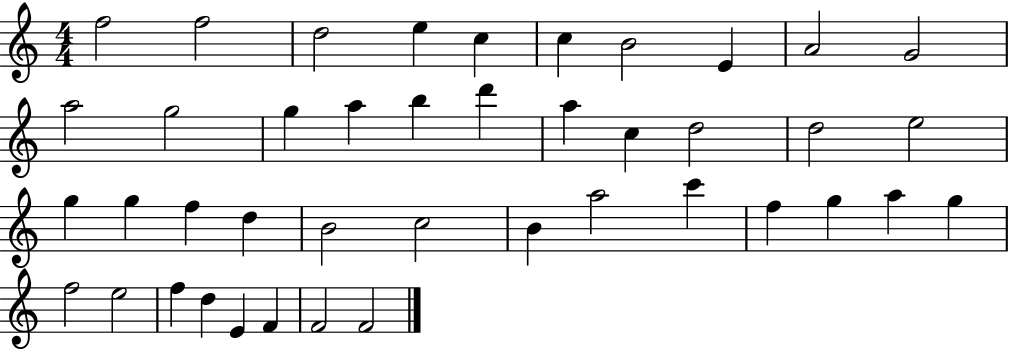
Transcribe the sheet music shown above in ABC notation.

X:1
T:
M:4/4
L:1/8
K:C
f4 f4 | d4 e2 c2 | c2 B4 E2 | A4 G4 |
a4 g4 | g2 a2 b2 d'2 | a2 c2 d4 | d4 e4 |
g2 g2 f2 d2 | B4 c4 | B2 a4 c'2 | f2 g2 a2 g2 |
f4 e4 | f2 d2 E2 F2 | F4 F4 |]